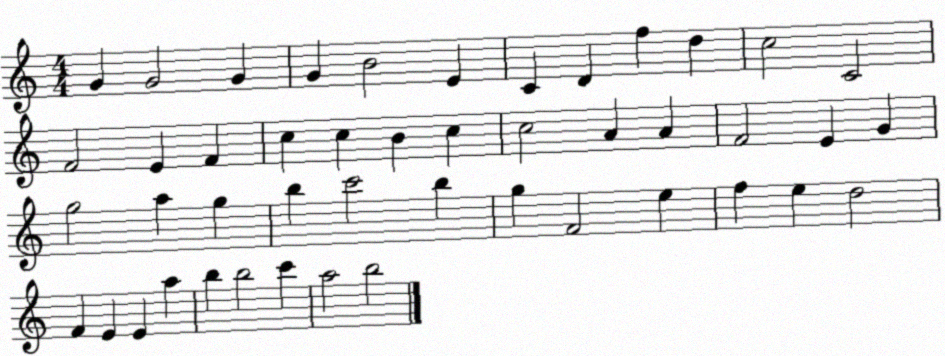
X:1
T:
M:4/4
L:1/8
K:C
G2 G4 G2 | G2 B4 E2 | C2 D2 f2 d2 | c4 C4 |
F4 E2 F2 | c2 c2 B2 c2 | c4 A2 A2 | F4 E2 G2 |
g4 a2 g2 | b2 c'4 b2 | g2 F4 e2 | f2 e2 d4 |
F2 E2 E2 a2 | b2 b4 c'2 | a4 b4 |]